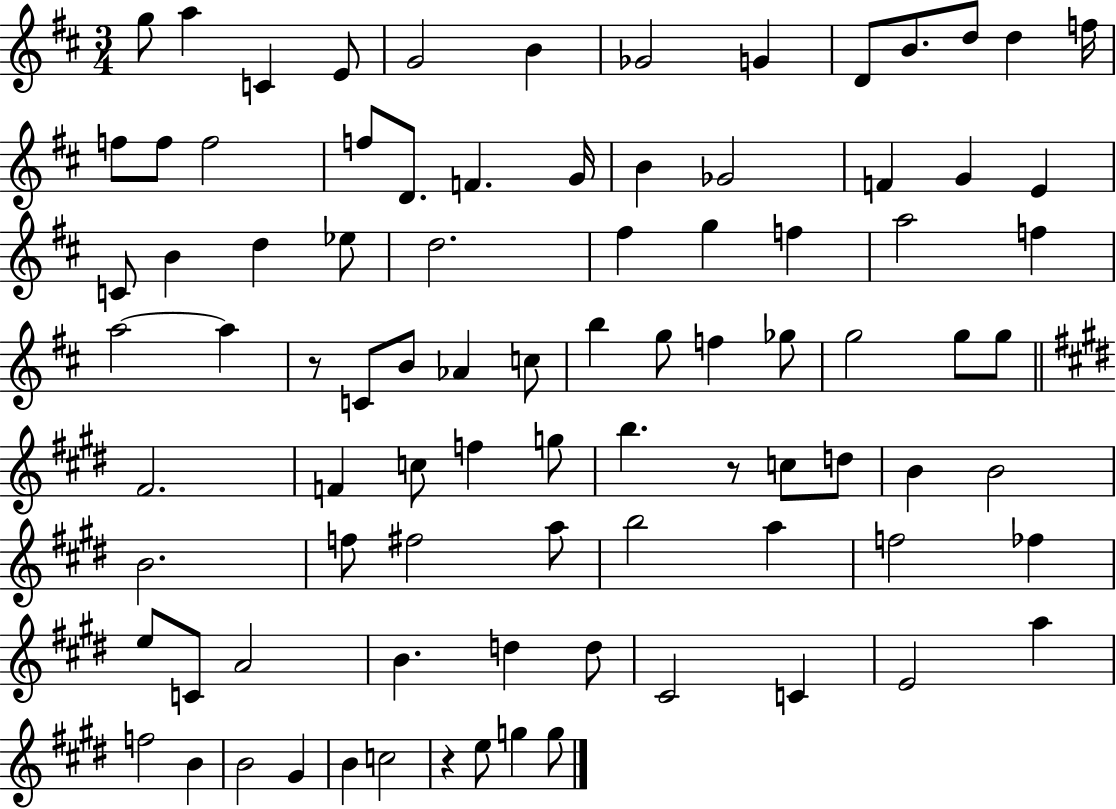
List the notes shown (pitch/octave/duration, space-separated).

G5/e A5/q C4/q E4/e G4/h B4/q Gb4/h G4/q D4/e B4/e. D5/e D5/q F5/s F5/e F5/e F5/h F5/e D4/e. F4/q. G4/s B4/q Gb4/h F4/q G4/q E4/q C4/e B4/q D5/q Eb5/e D5/h. F#5/q G5/q F5/q A5/h F5/q A5/h A5/q R/e C4/e B4/e Ab4/q C5/e B5/q G5/e F5/q Gb5/e G5/h G5/e G5/e F#4/h. F4/q C5/e F5/q G5/e B5/q. R/e C5/e D5/e B4/q B4/h B4/h. F5/e F#5/h A5/e B5/h A5/q F5/h Fb5/q E5/e C4/e A4/h B4/q. D5/q D5/e C#4/h C4/q E4/h A5/q F5/h B4/q B4/h G#4/q B4/q C5/h R/q E5/e G5/q G5/e